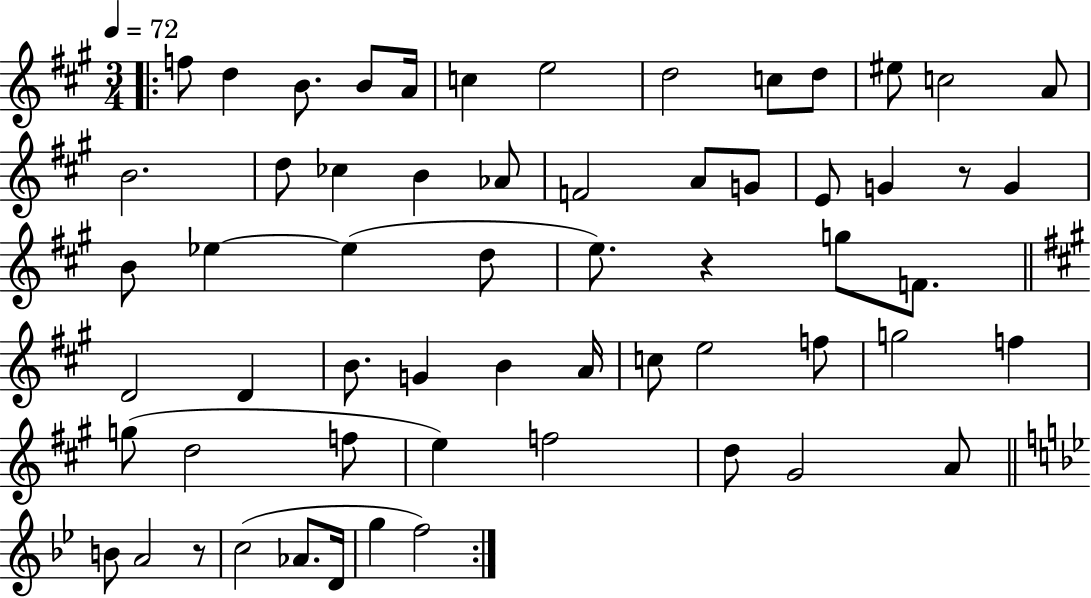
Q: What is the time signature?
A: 3/4